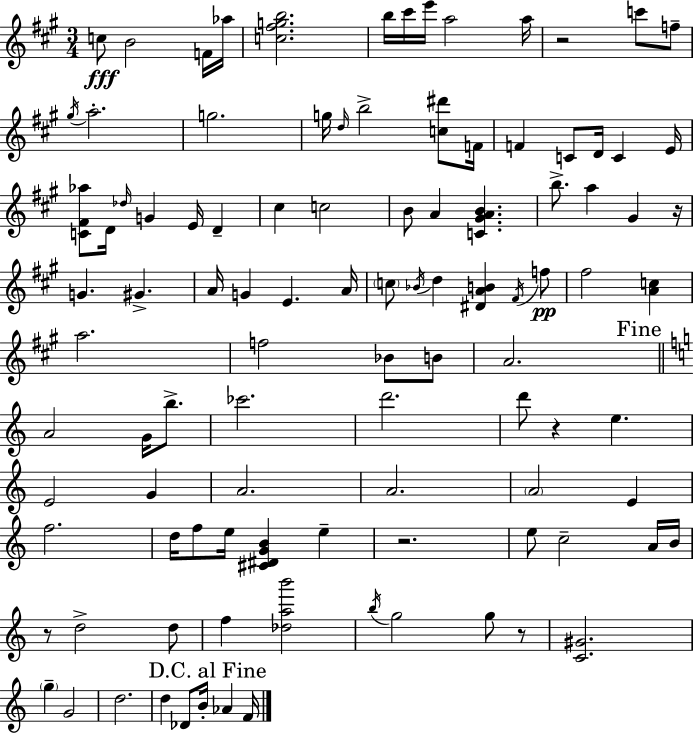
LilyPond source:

{
  \clef treble
  \numericTimeSignature
  \time 3/4
  \key a \major
  c''8\fff b'2 f'16 aes''16 | <c'' fis'' g'' b''>2. | b''16 cis'''16 e'''16 a''2 a''16 | r2 c'''8 f''8-- | \break \acciaccatura { gis''16 } a''2.-. | g''2. | g''16 \grace { d''16 } b''2-> <c'' dis'''>8 f'16 | f'4 c'8 d'16 c'4 e'16 | \break <c' fis' aes''>8 d'16 \grace { des''16 } g'4 e'16 d'4-- | cis''4 c''2 | b'8 a'4 <c' gis' a' b'>4. | b''8.-> a''4 gis'4 r16 | \break g'4. gis'4.-> | a'16 g'4 e'4. a'16 | \parenthesize c''8 \acciaccatura { bes'16 } d''4 <dis' a' b'>4 \acciaccatura { fis'16 }\pp f''8 | fis''2 <a' c''>4 | \break a''2. | f''2 bes'8 b'8 | a'2. | \once \override Score.RehearsalMark.break-visibility = #begin-of-line-invisible \once \override Score.RehearsalMark.self-alignment-X = #RIGHT \mark "Fine" \bar "||" \break \key c \major a'2 g'16 b''8.-> | ces'''2. | d'''2. | d'''8 r4 e''4. | \break e'2 g'4 | a'2. | a'2. | \parenthesize a'2 e'4 | \break f''2. | d''16 f''8 e''16 <cis' dis' g' b'>4 e''4-- | r2. | e''8 c''2-- a'16 b'16 | \break r8 d''2-> d''8 | f''4 <des'' a'' b'''>2 | \acciaccatura { b''16 } g''2 g''8 r8 | <c' gis'>2. | \break \parenthesize g''4-- g'2 | d''2. | d''4 des'8 b'16-. aes'4 f'16 | \once \override Score.RehearsalMark.break-visibility = #begin-of-line-invisible \once \override Score.RehearsalMark.self-alignment-X = #RIGHT \mark "D.C. al Fine" \bar "|."
}